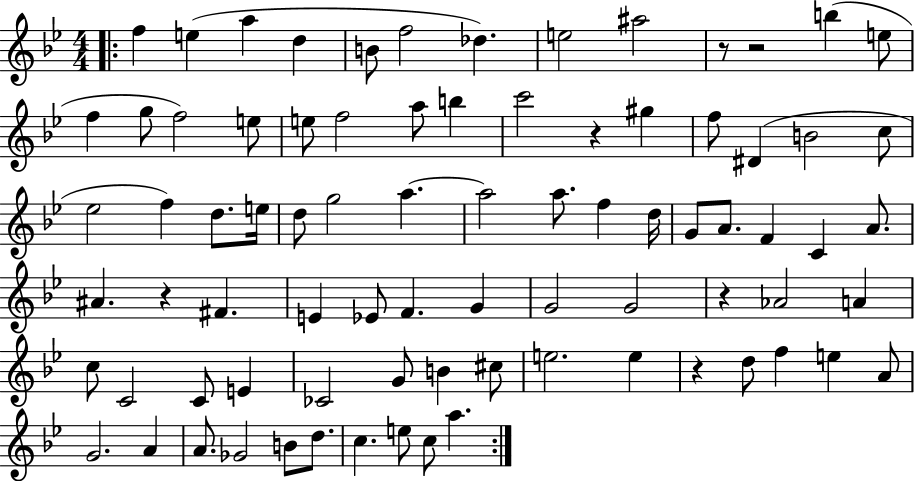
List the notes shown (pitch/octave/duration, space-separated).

F5/q E5/q A5/q D5/q B4/e F5/h Db5/q. E5/h A#5/h R/e R/h B5/q E5/e F5/q G5/e F5/h E5/e E5/e F5/h A5/e B5/q C6/h R/q G#5/q F5/e D#4/q B4/h C5/e Eb5/h F5/q D5/e. E5/s D5/e G5/h A5/q. A5/h A5/e. F5/q D5/s G4/e A4/e. F4/q C4/q A4/e. A#4/q. R/q F#4/q. E4/q Eb4/e F4/q. G4/q G4/h G4/h R/q Ab4/h A4/q C5/e C4/h C4/e E4/q Cb4/h G4/e B4/q C#5/e E5/h. E5/q R/q D5/e F5/q E5/q A4/e G4/h. A4/q A4/e. Gb4/h B4/e D5/e. C5/q. E5/e C5/e A5/q.